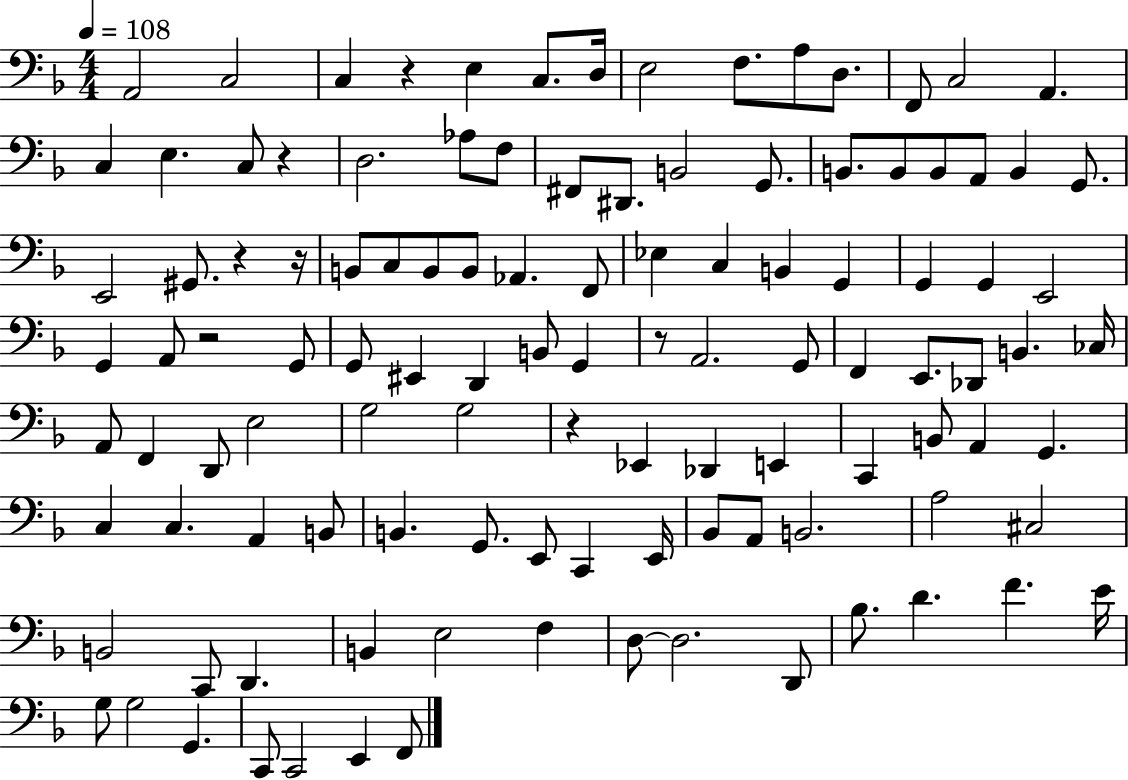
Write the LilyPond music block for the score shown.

{
  \clef bass
  \numericTimeSignature
  \time 4/4
  \key f \major
  \tempo 4 = 108
  a,2 c2 | c4 r4 e4 c8. d16 | e2 f8. a8 d8. | f,8 c2 a,4. | \break c4 e4. c8 r4 | d2. aes8 f8 | fis,8 dis,8. b,2 g,8. | b,8. b,8 b,8 a,8 b,4 g,8. | \break e,2 gis,8. r4 r16 | b,8 c8 b,8 b,8 aes,4. f,8 | ees4 c4 b,4 g,4 | g,4 g,4 e,2 | \break g,4 a,8 r2 g,8 | g,8 eis,4 d,4 b,8 g,4 | r8 a,2. g,8 | f,4 e,8. des,8 b,4. ces16 | \break a,8 f,4 d,8 e2 | g2 g2 | r4 ees,4 des,4 e,4 | c,4 b,8 a,4 g,4. | \break c4 c4. a,4 b,8 | b,4. g,8. e,8 c,4 e,16 | bes,8 a,8 b,2. | a2 cis2 | \break b,2 c,8 d,4. | b,4 e2 f4 | d8~ d2. d,8 | bes8. d'4. f'4. e'16 | \break g8 g2 g,4. | c,8 c,2 e,4 f,8 | \bar "|."
}